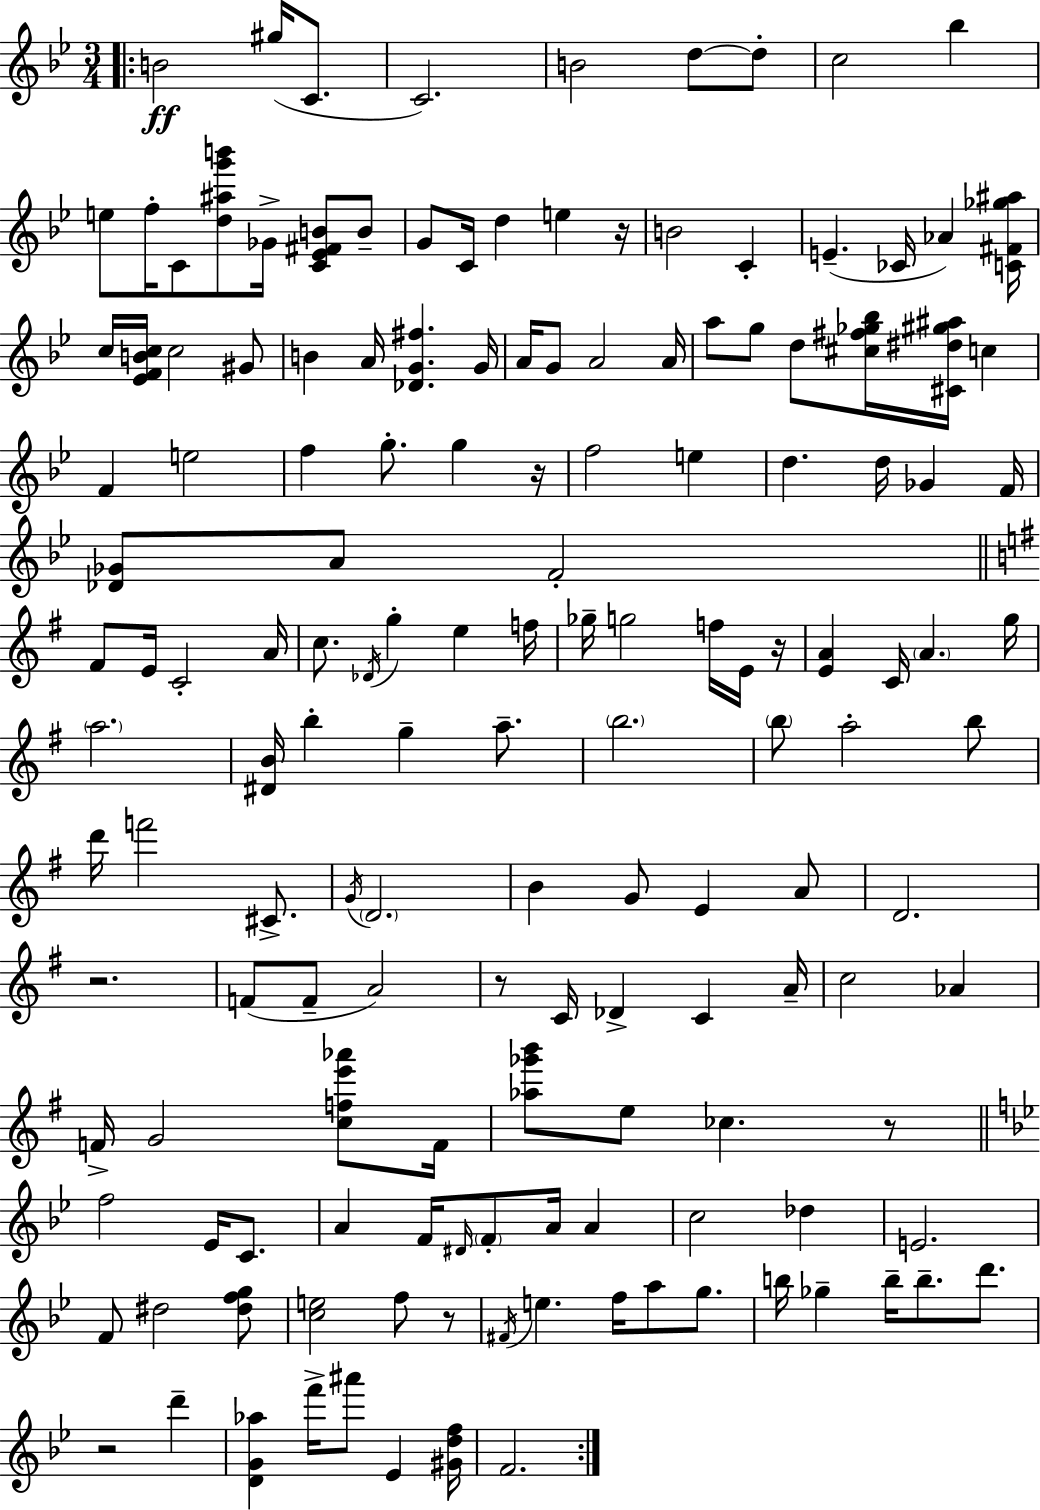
X:1
T:
M:3/4
L:1/8
K:Gm
|: !ff!=B4 (^g/2 C3/2 | C6) | =B4 d- .d | c4 b2 |
=e .f/2 C [d^ag'=b'] !accent!_G/2 [C_E^F=B] !tenuto!=B | G C/2 d2 =e2 z/2 | =B4 .C2 | (!tenuto!=E3 _C/2 _A2) [=C^F_g^a]/2 |
c/2 [EF=Bc]/2 c4 ^G | =B2 A/2 [_DG^f]3 G/2 | A/2 G A4 A/2 | a g d [^c^f_gb]/2 [^C^d^g^a]/2 =c2 |
F2 =e4 | f2 .g3/2 g2 z/2 | f4 =e2 | d3 d/2 _G2 F/2 |
[_D_G] A .F4 ||
K:Em
F E/2 .C4 A/2 | c3/2 {/_D/2} .g2 e2 =f/2 | !tenuto!_g/2 =g4 =f/2 E/2 z/2 | [EA]2 C/2 A3 g/2 |
a6 | [^DB]/2 .b2 !tenuto!g2 !tenuto!a3/2 | b6 | b .a4 b |
d'/2 =f'4 !accent!^C3/2 | {/G/2} D6 | B2 G E2 A | D6 |
z6 | (=F !tenuto!=F A4) | z C/2 !accent!_D2 C2 !tenuto!A/2 | c4 _A2 |
!accent!=F/2 G4 [c=fe'_a'] =F/2 | [_a_g'b'] e _c3 z ||
K:Bb
f4 E/2 C3/2 | A2 F/2 {^D/2} .F A/2 A2 | c4 _d2 | =E6 |
F ^d4 [^dfg] | [c=e]4 f z | {/^F/2} =e3 =f/2 a g3/2 | =b/2 !tenuto!_g2 !tenuto!=b/2 !tenuto!=b3/2 d'3/2 |
z4 !tenuto!d'2 | [DG_a]2 !accent!f'/2 ^a' E2 [^Gdf]/2 | F6 :|